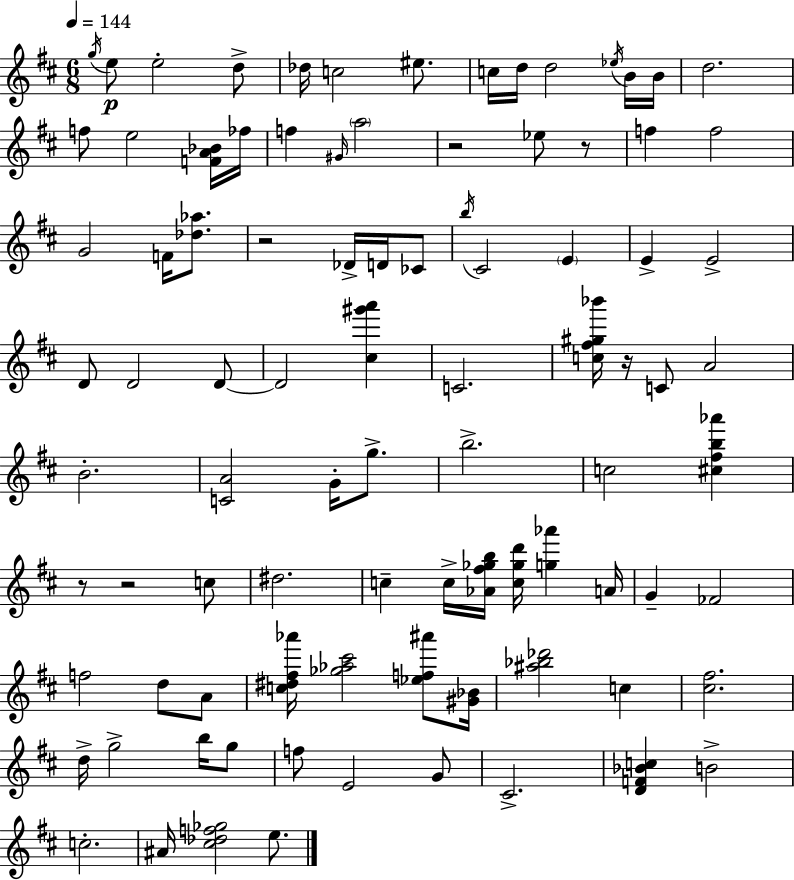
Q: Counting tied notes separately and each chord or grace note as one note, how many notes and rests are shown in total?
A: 91